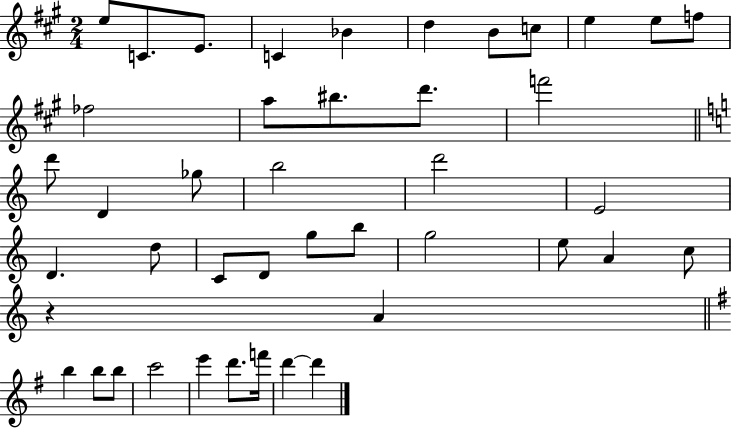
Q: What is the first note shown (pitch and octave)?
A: E5